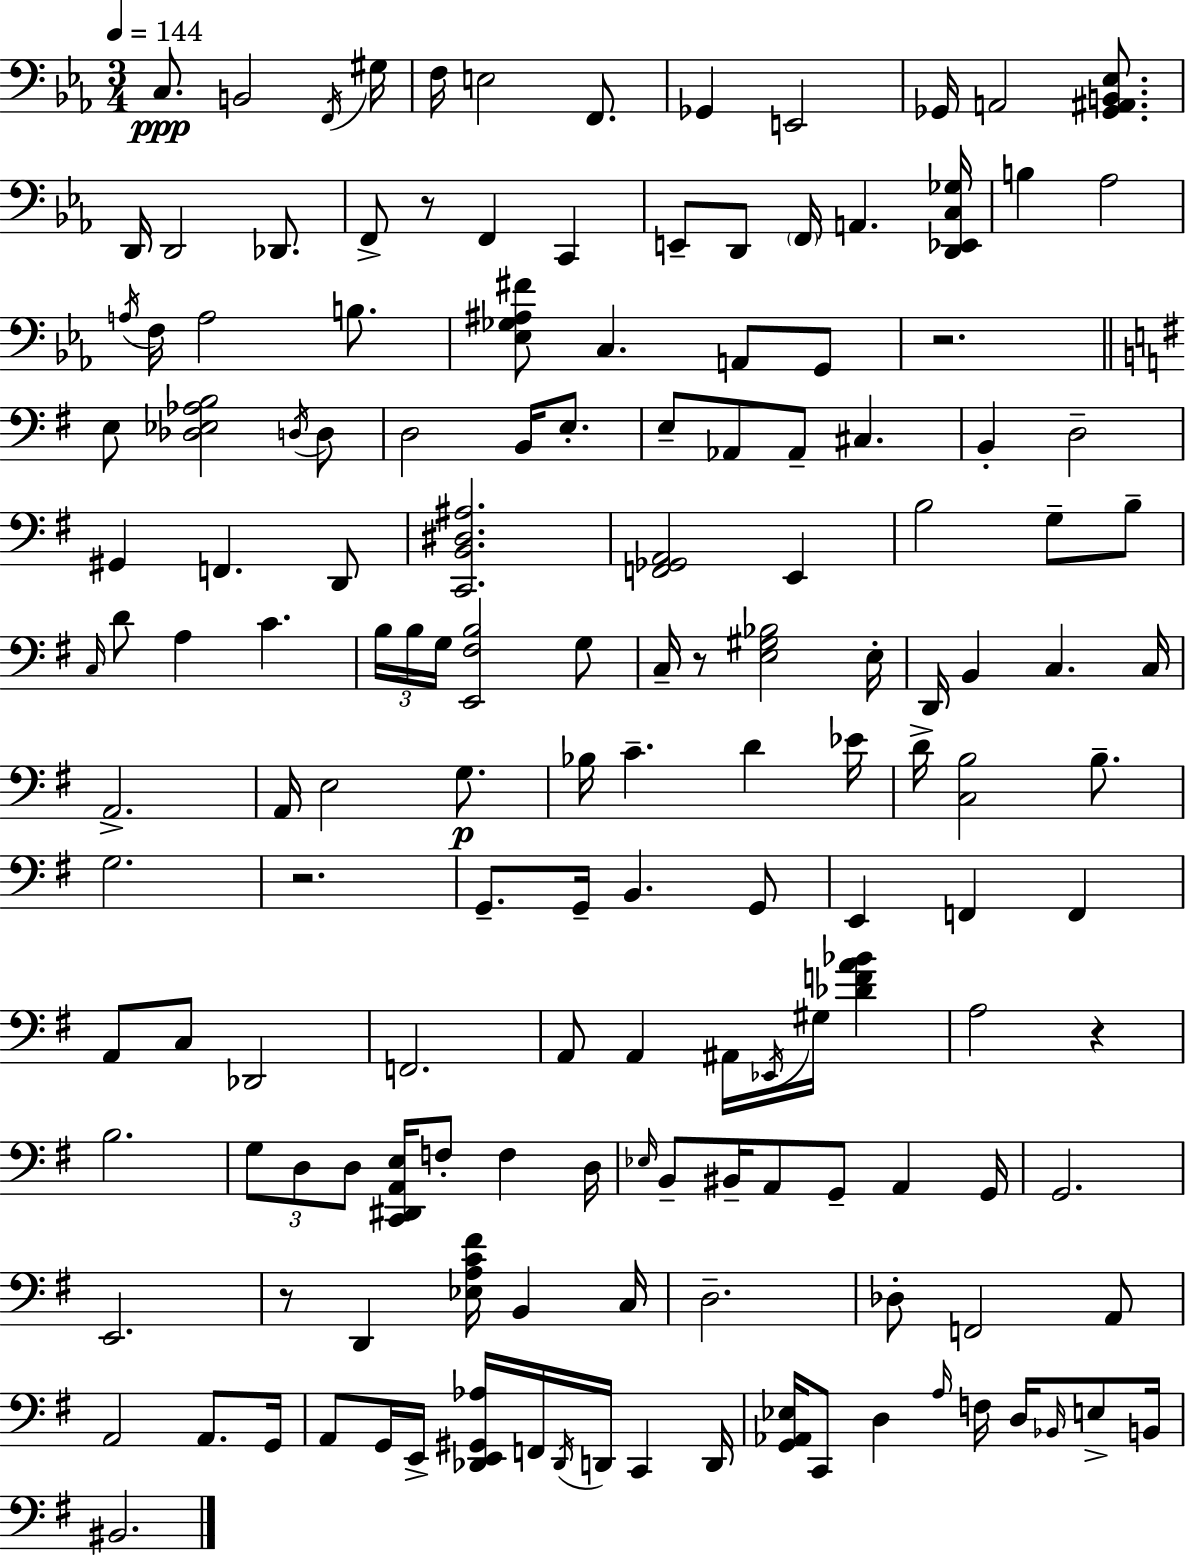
{
  \clef bass
  \numericTimeSignature
  \time 3/4
  \key ees \major
  \tempo 4 = 144
  c8.\ppp b,2 \acciaccatura { f,16 } gis16 | f16 e2 f,8. | ges,4 e,2 | ges,16 a,2 <ges, ais, b, ees>8. | \break d,16 d,2 des,8. | f,8-> r8 f,4 c,4 | e,8-- d,8 \parenthesize f,16 a,4. <d, ees, c ges>16 | b4 aes2 | \break \acciaccatura { a16 } f16 a2 b8. | <ees ges ais fis'>8 c4. a,8 g,8 | r2. | \bar "||" \break \key g \major e8 <des ees aes b>2 \acciaccatura { d16 } d8 | d2 b,16 e8.-. | e8-- aes,8 aes,8-- cis4. | b,4-. d2-- | \break gis,4 f,4. d,8 | <c, b, dis ais>2. | <f, ges, a,>2 e,4 | b2 g8-- b8-- | \break \grace { c16 } d'8 a4 c'4. | \tuplet 3/2 { b16 b16 g16 } <e, fis b>2 g8 | c16-- r8 <e gis bes>2 e16-. | d,16 b,4 c4. c16 | \break a,2.-> | a,16 e2 g8.\p | bes16 c'4.-- d'4 ees'16 | d'16-> <c b>2 b8.-- | \break g2. | r2. | g,8.-- g,16-- b,4. g,8 | e,4 f,4 f,4 | \break a,8 c8 des,2 | f,2. | a,8 a,4 ais,16 \acciaccatura { ees,16 } gis16 <des' f' a' bes'>4 | a2 r4 | \break b2. | \tuplet 3/2 { g8 d8 d8 } <c, dis, a, e>16 f8-. f4 d16 | \grace { ees16 } b,8-- bis,16-- a,8 g,8-- a,4 g,16 | g,2. | \break e,2. | r8 d,4 <ees a c' fis'>16 b,4 c16 | d2.-- | des8-. f,2 a,8 | \break a,2 a,8. g,16 | a,8 g,16 e,16-> <des, e, gis, aes>16 f,16 \acciaccatura { des,16 } d,16 c,4 d,16 | <g, aes, ees>16 c,8 d4 \grace { a16 } f16 d16 \grace { bes,16 } e8-> b,16 | bis,2. | \break \bar "|."
}